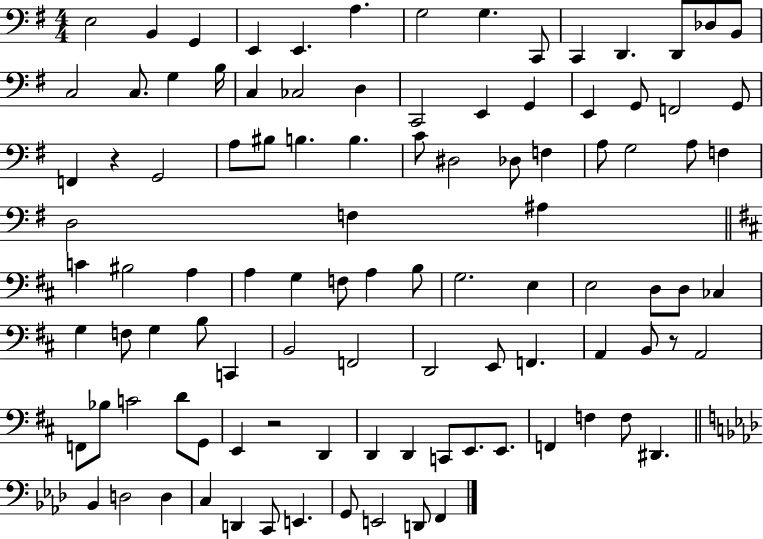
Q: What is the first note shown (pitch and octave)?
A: E3